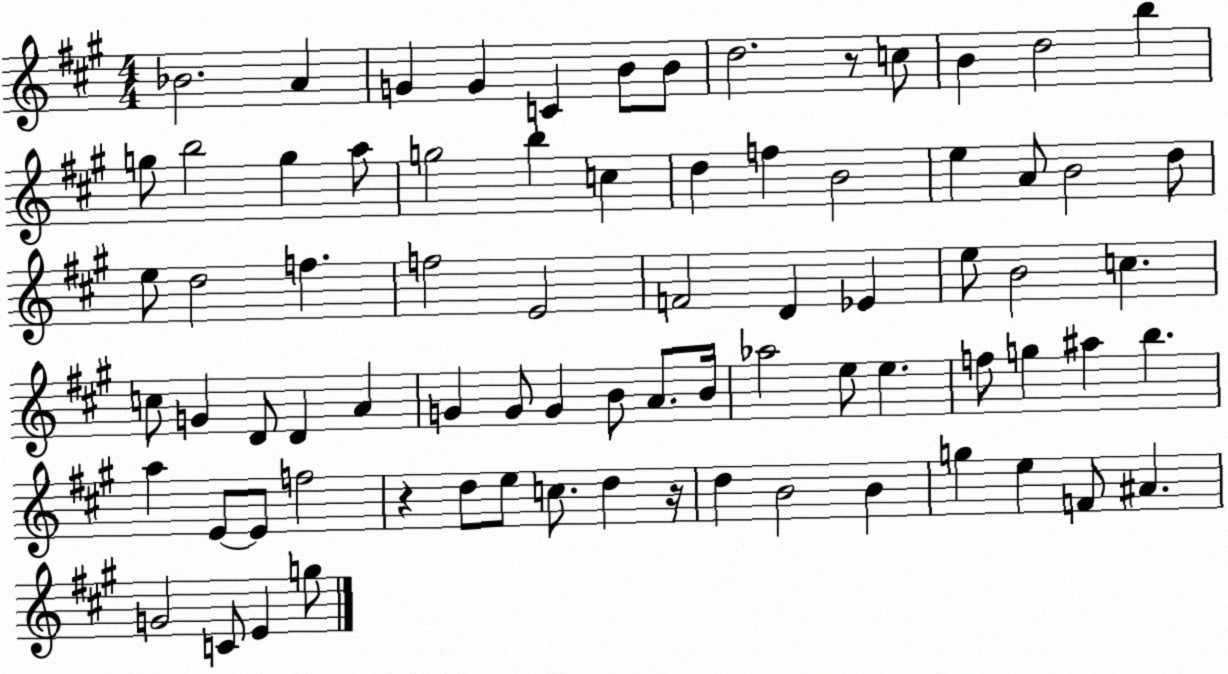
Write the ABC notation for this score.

X:1
T:
M:4/4
L:1/8
K:A
_B6 A2 | =G2 =G2 =C2 B B | d6 z =c | B2 d4 b2 |
=g b4 =g2 a | =g4 b2 =c2 | d2 =f2 B4 | e2 A B4 d |
e d4 =f3 | =f4 E4 | =F4 D2 _E2 | e B4 =c3 |
=c =G2 D D2 A2 | =G2 =G =G2 B A3/2 B/2 | _a4 e e3 | =f =g2 ^a2 b3 |
a2 E- E =f4 | z2 d e =c3/2 d2 z/2 | d2 B4 B2 | =g2 e2 =F ^A3 |
=G4 =C E2 =g |]